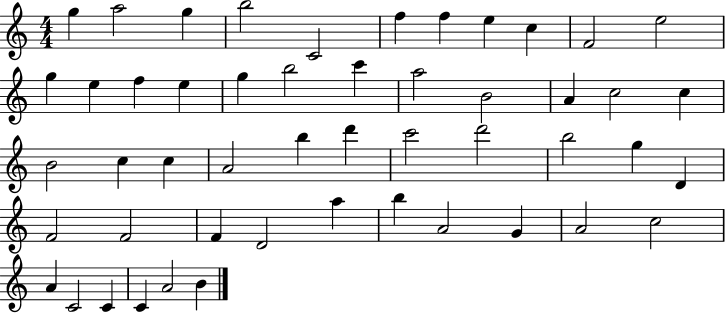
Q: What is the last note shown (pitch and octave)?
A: B4